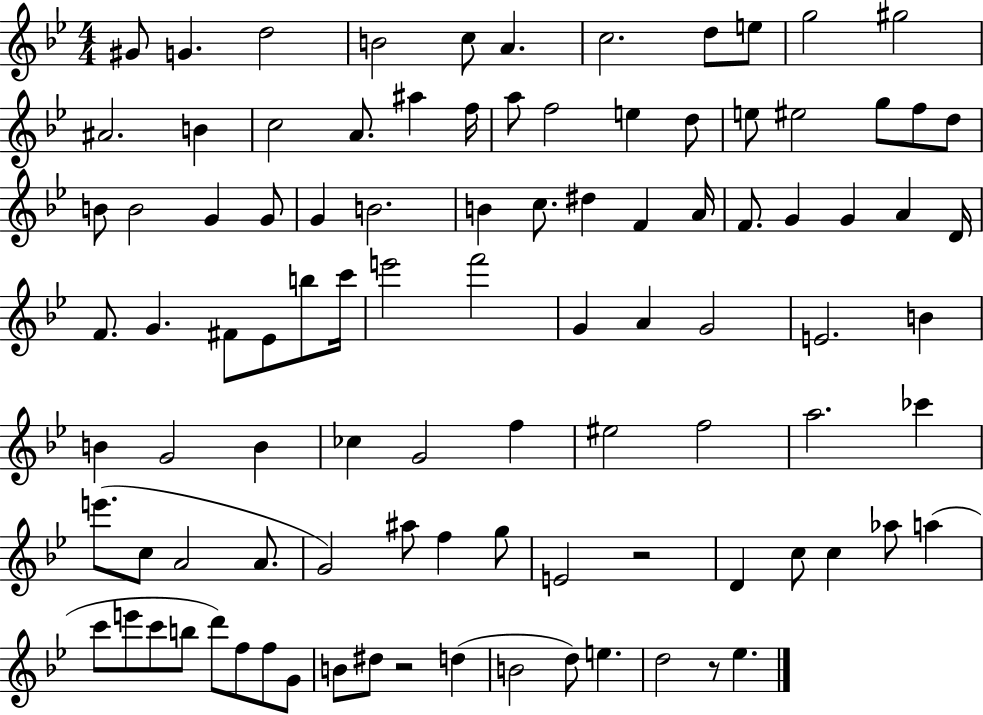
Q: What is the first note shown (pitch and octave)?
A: G#4